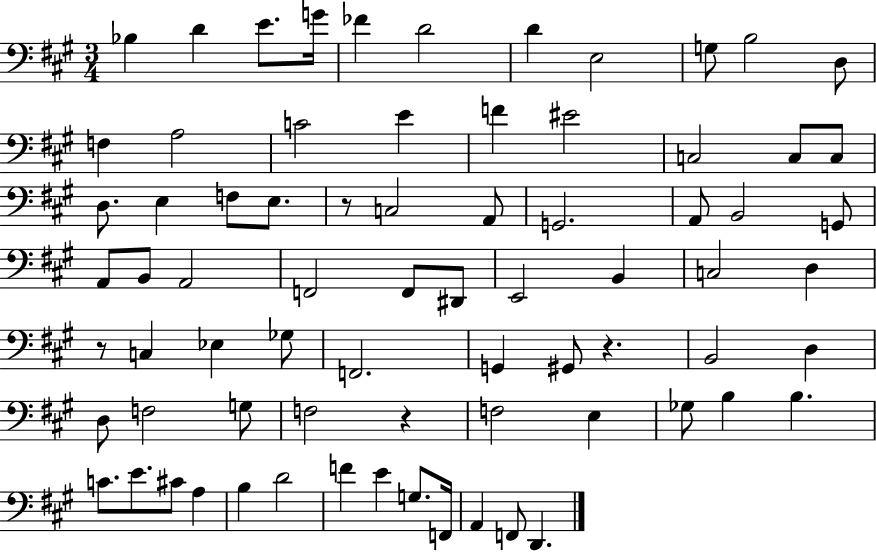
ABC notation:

X:1
T:
M:3/4
L:1/8
K:A clef=bass
_B,2 D2 E3/2 =G/2 | _F2 D4 | D2 E,4 | =G, B,4 D, |
=F,2 A,4 | =C4 E2 | =F2 ^E4 | =C,4 =C, =C, |
D,3/2 E,2 =F, E,3/2 | z =C,4 A,, | =G,,6 | A,, B,,4 =G,, |
A,, B,, A,,4 | =F,,4 =F,, ^D,, | E,,4 B,,2 | =C,4 D,2 |
z =C,2 _E,2 _G, | =F,,6 | =G,,2 ^G,, z3 | B,,4 D,2 |
D, =F,4 =G, | =F,4 z2 | =F,4 E,2 | _G, B,2 B,3 |
=C3/2 E3/2 ^C A,2 | B,2 D4 | =F2 E2 =G,3/2 =F,,/2 | A,,2 =F,, D,,3 |]